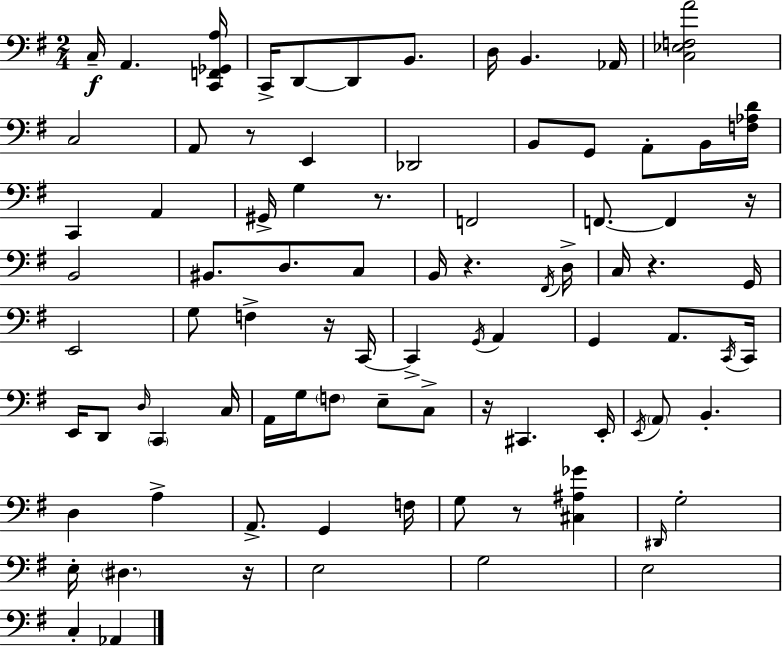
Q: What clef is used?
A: bass